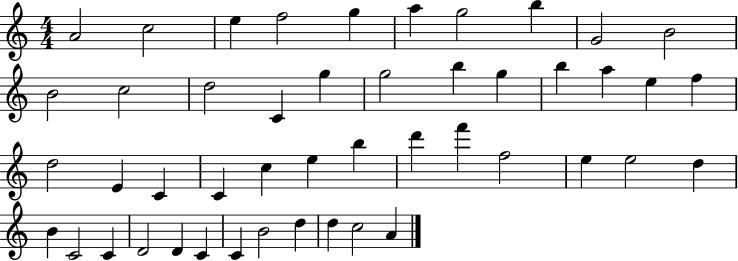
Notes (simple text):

A4/h C5/h E5/q F5/h G5/q A5/q G5/h B5/q G4/h B4/h B4/h C5/h D5/h C4/q G5/q G5/h B5/q G5/q B5/q A5/q E5/q F5/q D5/h E4/q C4/q C4/q C5/q E5/q B5/q D6/q F6/q F5/h E5/q E5/h D5/q B4/q C4/h C4/q D4/h D4/q C4/q C4/q B4/h D5/q D5/q C5/h A4/q